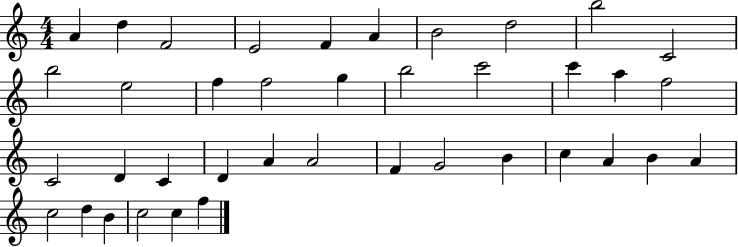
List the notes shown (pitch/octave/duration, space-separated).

A4/q D5/q F4/h E4/h F4/q A4/q B4/h D5/h B5/h C4/h B5/h E5/h F5/q F5/h G5/q B5/h C6/h C6/q A5/q F5/h C4/h D4/q C4/q D4/q A4/q A4/h F4/q G4/h B4/q C5/q A4/q B4/q A4/q C5/h D5/q B4/q C5/h C5/q F5/q